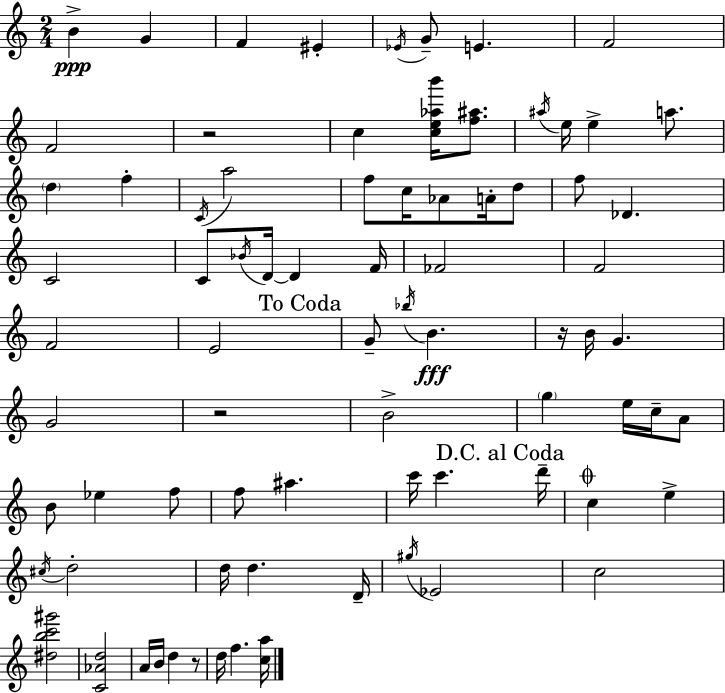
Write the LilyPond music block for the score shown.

{
  \clef treble
  \numericTimeSignature
  \time 2/4
  \key a \minor
  b'4->\ppp g'4 | f'4 eis'4-. | \acciaccatura { ees'16 } g'8-- e'4. | f'2 | \break f'2 | r2 | c''4 <c'' e'' aes'' b'''>16 <f'' ais''>8. | \acciaccatura { ais''16 } e''16 e''4-> a''8. | \break \parenthesize d''4 f''4-. | \acciaccatura { c'16 } a''2 | f''8 c''16 aes'8 a'16-. d''8 | f''8 des'4. | \break c'2 | c'8 \acciaccatura { bes'16 } d'16~ d'4 f'16 | fes'2 | f'2 | \break f'2 | e'2 | \once \override Score.RehearsalMark.break-visibility = #begin-of-line-invisible \once \override Score.RehearsalMark.self-alignment-X = #RIGHT \mark "To Coda" g'8-- \acciaccatura { bes''16 }\fff b'4. | r16 b'16 g'4. | \break g'2 | r2 | b'2-> | \parenthesize g''4 e''16 c''16-- a'8 | \break b'8 ees''4 f''8 | f''8 ais''4. | c'''16 c'''4. d'''16-- | \once \override Score.RehearsalMark.break-visibility = #begin-of-line-invisible \once \override Score.RehearsalMark.self-alignment-X = #RIGHT \mark "D.C. al Coda" <>^\markup { \musicglyph "scripts.coda" } c''4 e''4-> | \break \acciaccatura { cis''16 } d''2-. | d''16 d''4. d'16-- | \acciaccatura { gis''16 } ees'2 | c''2 | \break <dis'' b'' c''' gis'''>2 | <c' aes' d''>2 | a'16 b'16 d''4 r8 | d''16 f''4. <c'' a''>16 | \break \bar "|."
}